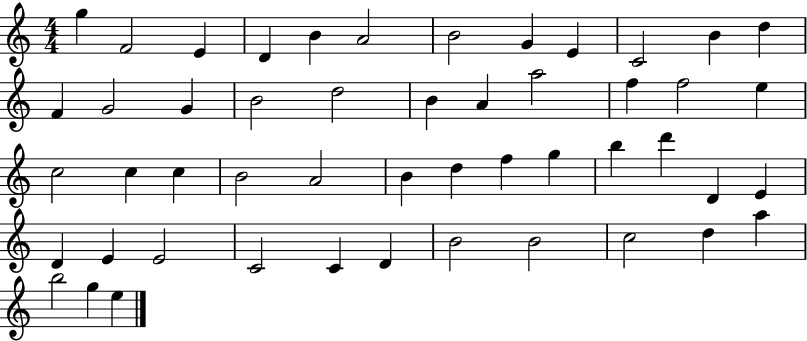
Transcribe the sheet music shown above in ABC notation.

X:1
T:
M:4/4
L:1/8
K:C
g2 F4 E2 | D2 B2 A4 | B4 G2 E2 | C4 B2 d2 |
F2 G4 G2 | B4 d4 | B2 A2 a4 | f2 f4 e2 |
c4 c2 c2 | B4 A4 | B2 d2 f2 g2 | b2 d'2 D2 E2 |
D2 E2 E4 | C4 C2 D2 | B4 B4 | c4 d2 a2 |
b4 g2 e2 |]